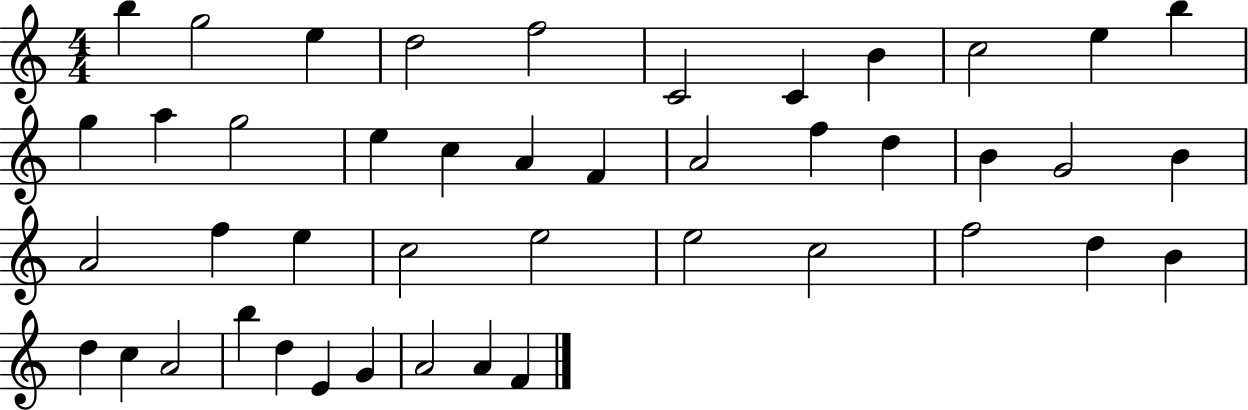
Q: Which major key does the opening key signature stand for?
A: C major